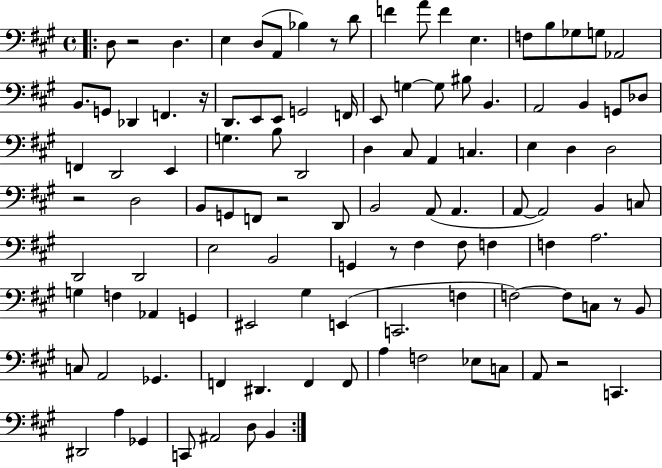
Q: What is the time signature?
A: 4/4